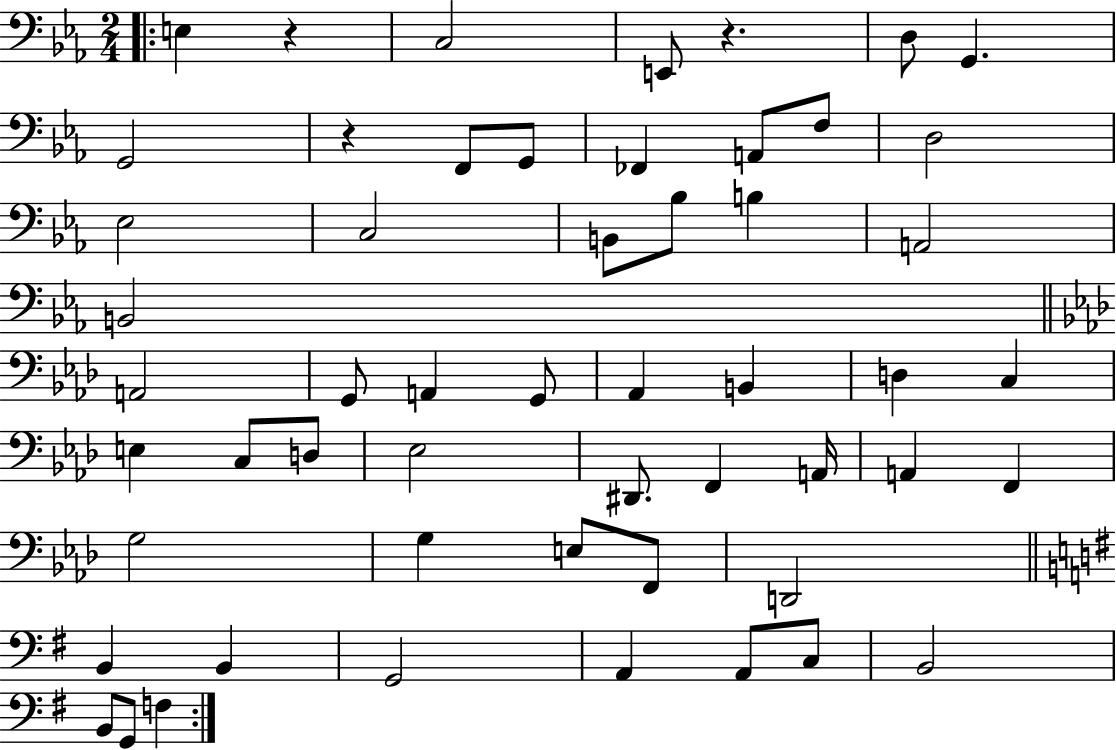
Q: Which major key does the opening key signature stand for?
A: Eb major